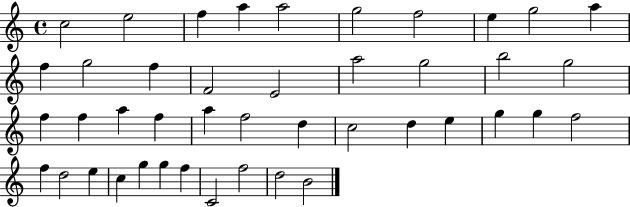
C5/h E5/h F5/q A5/q A5/h G5/h F5/h E5/q G5/h A5/q F5/q G5/h F5/q F4/h E4/h A5/h G5/h B5/h G5/h F5/q F5/q A5/q F5/q A5/q F5/h D5/q C5/h D5/q E5/q G5/q G5/q F5/h F5/q D5/h E5/q C5/q G5/q G5/q F5/q C4/h F5/h D5/h B4/h